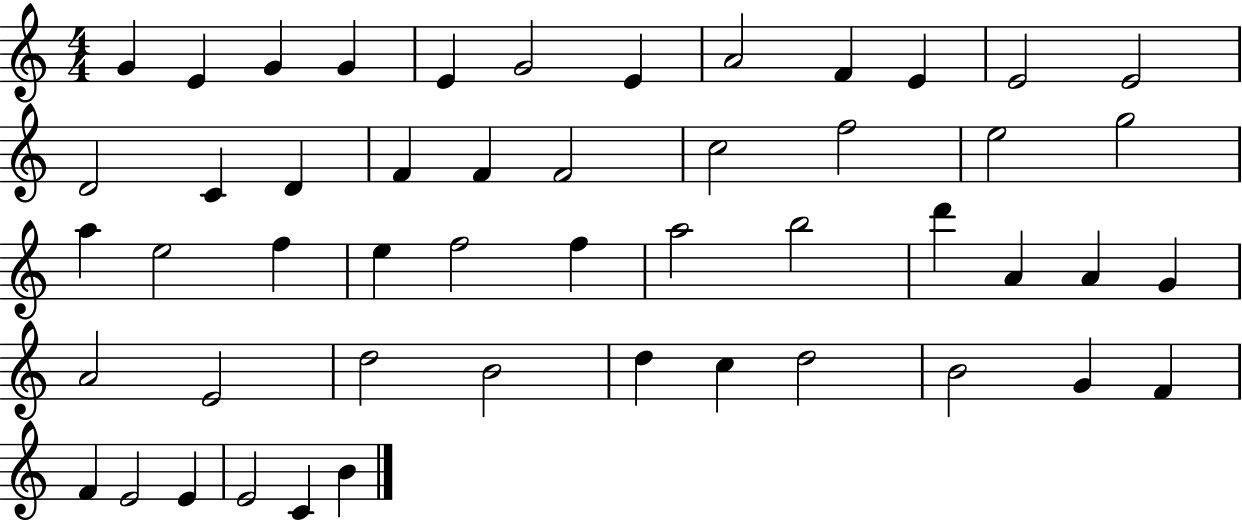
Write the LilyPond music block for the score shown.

{
  \clef treble
  \numericTimeSignature
  \time 4/4
  \key c \major
  g'4 e'4 g'4 g'4 | e'4 g'2 e'4 | a'2 f'4 e'4 | e'2 e'2 | \break d'2 c'4 d'4 | f'4 f'4 f'2 | c''2 f''2 | e''2 g''2 | \break a''4 e''2 f''4 | e''4 f''2 f''4 | a''2 b''2 | d'''4 a'4 a'4 g'4 | \break a'2 e'2 | d''2 b'2 | d''4 c''4 d''2 | b'2 g'4 f'4 | \break f'4 e'2 e'4 | e'2 c'4 b'4 | \bar "|."
}